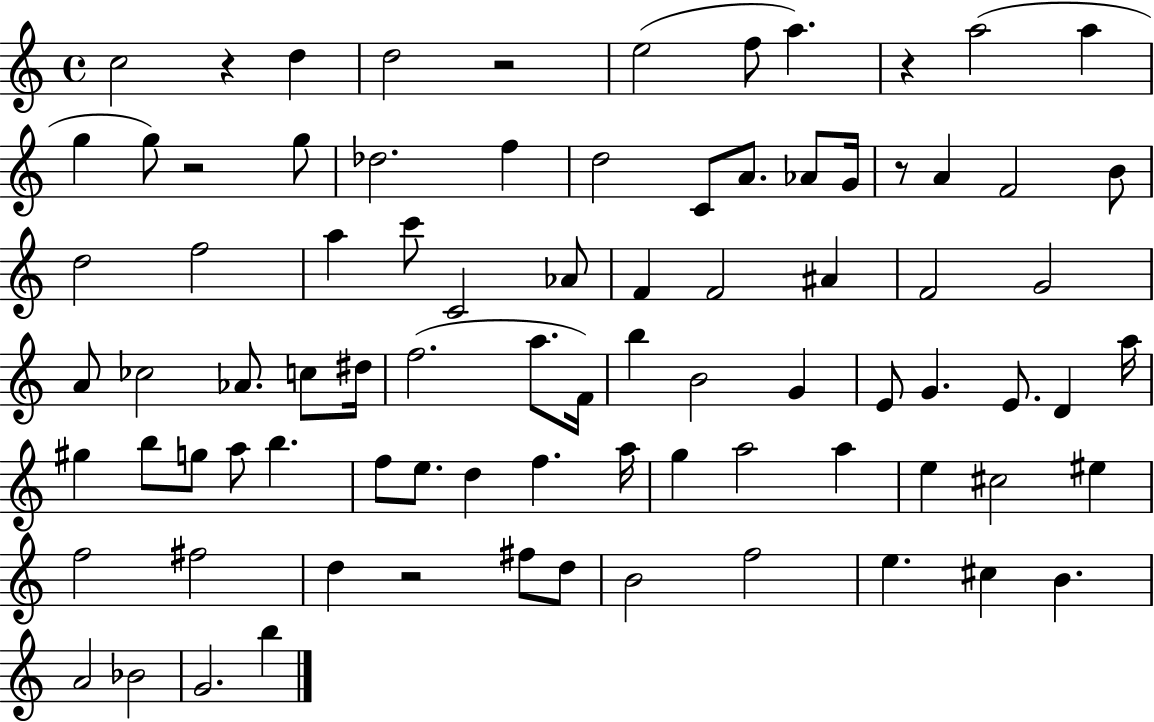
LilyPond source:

{
  \clef treble
  \time 4/4
  \defaultTimeSignature
  \key c \major
  c''2 r4 d''4 | d''2 r2 | e''2( f''8 a''4.) | r4 a''2( a''4 | \break g''4 g''8) r2 g''8 | des''2. f''4 | d''2 c'8 a'8. aes'8 g'16 | r8 a'4 f'2 b'8 | \break d''2 f''2 | a''4 c'''8 c'2 aes'8 | f'4 f'2 ais'4 | f'2 g'2 | \break a'8 ces''2 aes'8. c''8 dis''16 | f''2.( a''8. f'16) | b''4 b'2 g'4 | e'8 g'4. e'8. d'4 a''16 | \break gis''4 b''8 g''8 a''8 b''4. | f''8 e''8. d''4 f''4. a''16 | g''4 a''2 a''4 | e''4 cis''2 eis''4 | \break f''2 fis''2 | d''4 r2 fis''8 d''8 | b'2 f''2 | e''4. cis''4 b'4. | \break a'2 bes'2 | g'2. b''4 | \bar "|."
}